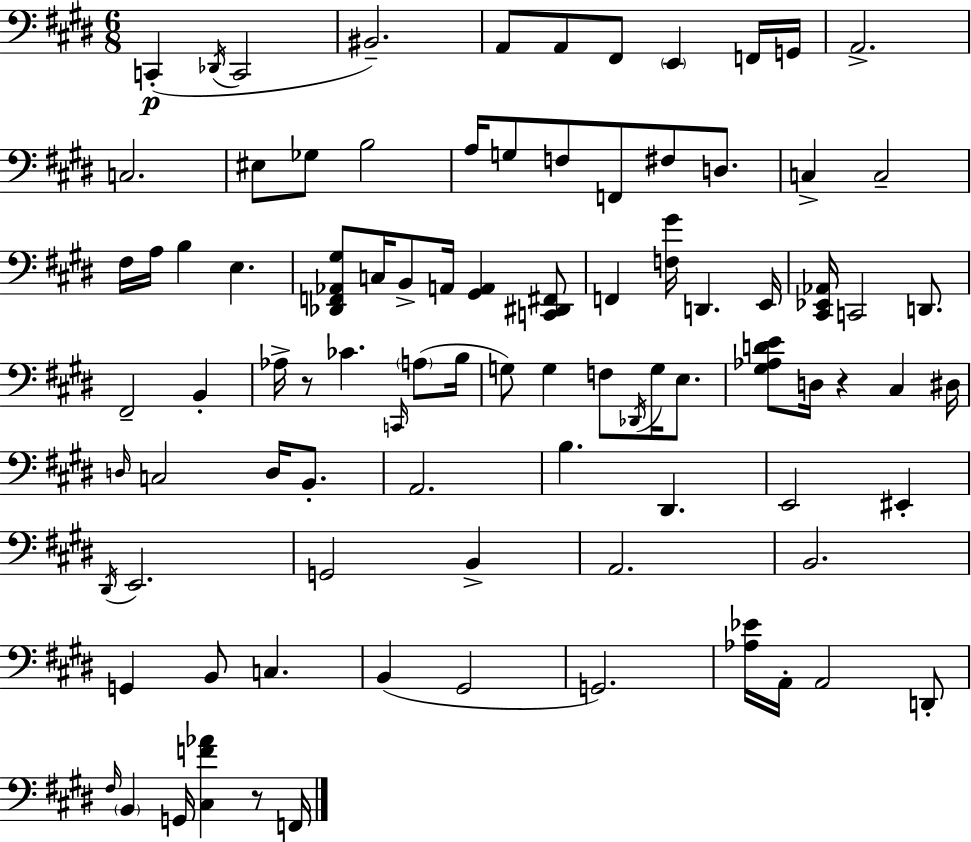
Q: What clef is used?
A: bass